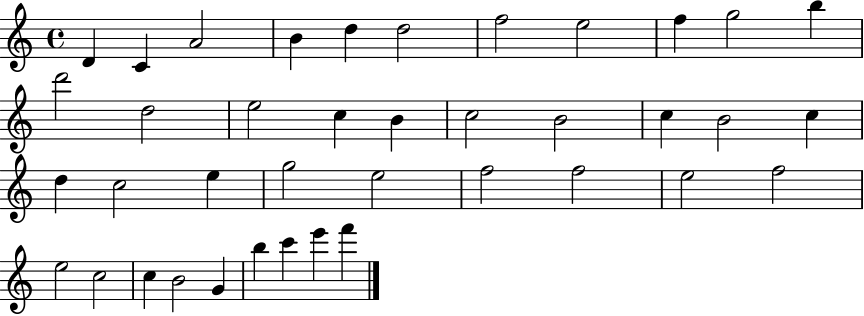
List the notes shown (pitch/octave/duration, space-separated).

D4/q C4/q A4/h B4/q D5/q D5/h F5/h E5/h F5/q G5/h B5/q D6/h D5/h E5/h C5/q B4/q C5/h B4/h C5/q B4/h C5/q D5/q C5/h E5/q G5/h E5/h F5/h F5/h E5/h F5/h E5/h C5/h C5/q B4/h G4/q B5/q C6/q E6/q F6/q